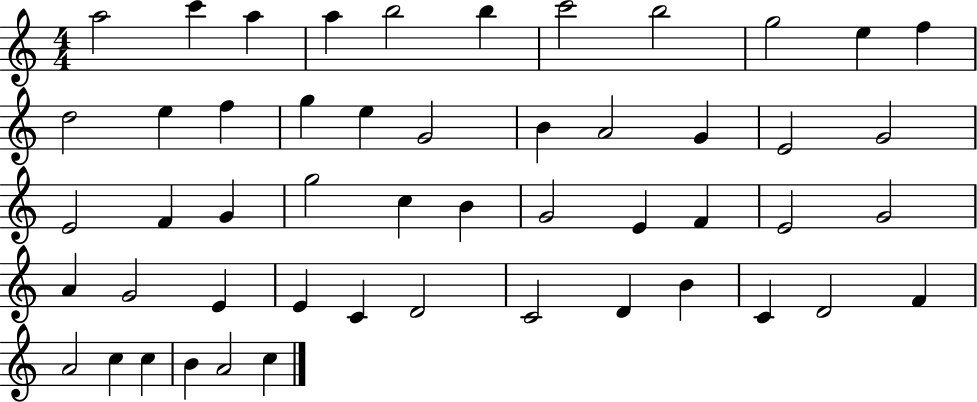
A5/h C6/q A5/q A5/q B5/h B5/q C6/h B5/h G5/h E5/q F5/q D5/h E5/q F5/q G5/q E5/q G4/h B4/q A4/h G4/q E4/h G4/h E4/h F4/q G4/q G5/h C5/q B4/q G4/h E4/q F4/q E4/h G4/h A4/q G4/h E4/q E4/q C4/q D4/h C4/h D4/q B4/q C4/q D4/h F4/q A4/h C5/q C5/q B4/q A4/h C5/q